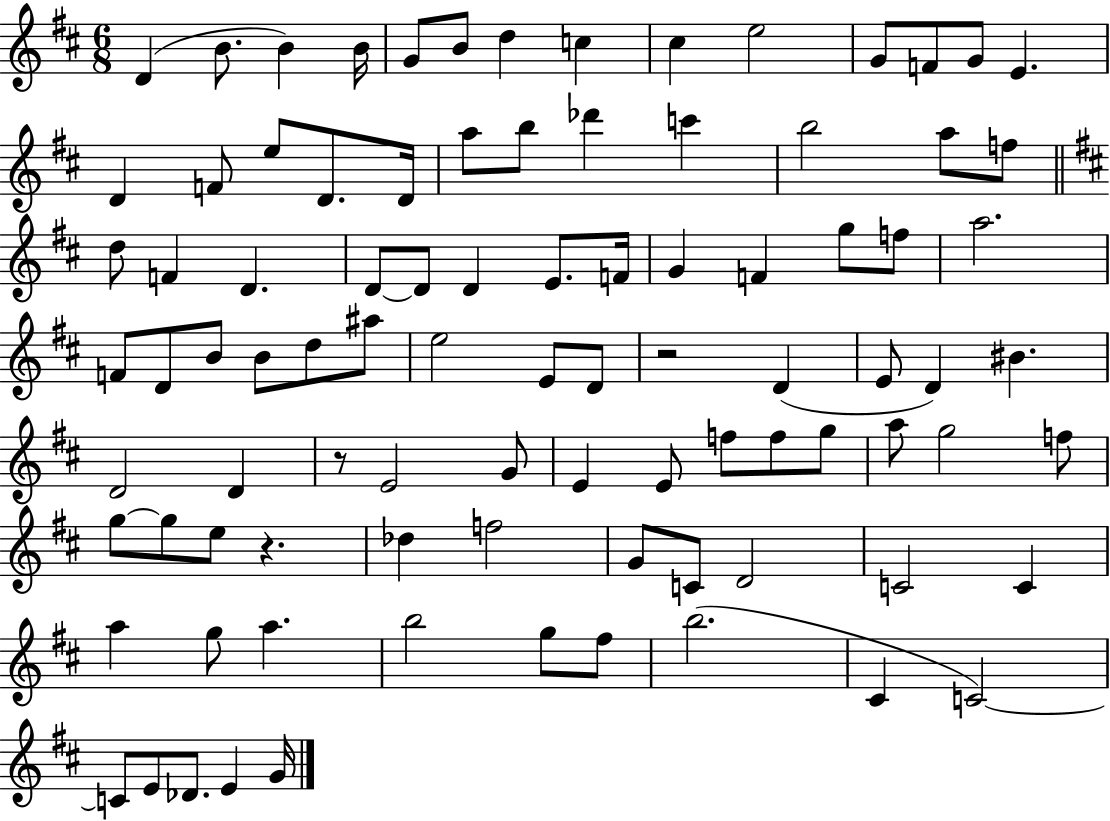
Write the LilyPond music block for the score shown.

{
  \clef treble
  \numericTimeSignature
  \time 6/8
  \key d \major
  d'4( b'8. b'4) b'16 | g'8 b'8 d''4 c''4 | cis''4 e''2 | g'8 f'8 g'8 e'4. | \break d'4 f'8 e''8 d'8. d'16 | a''8 b''8 des'''4 c'''4 | b''2 a''8 f''8 | \bar "||" \break \key b \minor d''8 f'4 d'4. | d'8~ d'8 d'4 e'8. f'16 | g'4 f'4 g''8 f''8 | a''2. | \break f'8 d'8 b'8 b'8 d''8 ais''8 | e''2 e'8 d'8 | r2 d'4( | e'8 d'4) bis'4. | \break d'2 d'4 | r8 e'2 g'8 | e'4 e'8 f''8 f''8 g''8 | a''8 g''2 f''8 | \break g''8~ g''8 e''8 r4. | des''4 f''2 | g'8 c'8 d'2 | c'2 c'4 | \break a''4 g''8 a''4. | b''2 g''8 fis''8 | b''2.( | cis'4 c'2~) | \break c'8 e'8 des'8. e'4 g'16 | \bar "|."
}